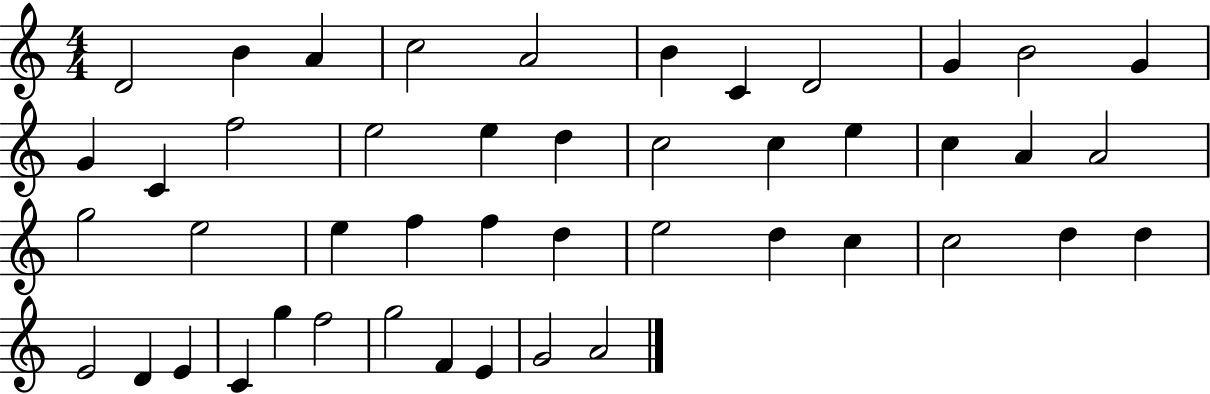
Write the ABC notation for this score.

X:1
T:
M:4/4
L:1/8
K:C
D4 B2 A2 | c4 A4 | B2 C2 D4 | G2 B4 G2 |
G2 C2 f4 | e4 e2 d2 | c4 c2 e2 | c2 A2 A4 |
g4 e4 | e2 f2 f2 d2 | e4 d2 c2 | c4 d2 d2 |
E4 D2 E2 | C2 g2 f4 | g4 F2 E2 | G4 A4 |]